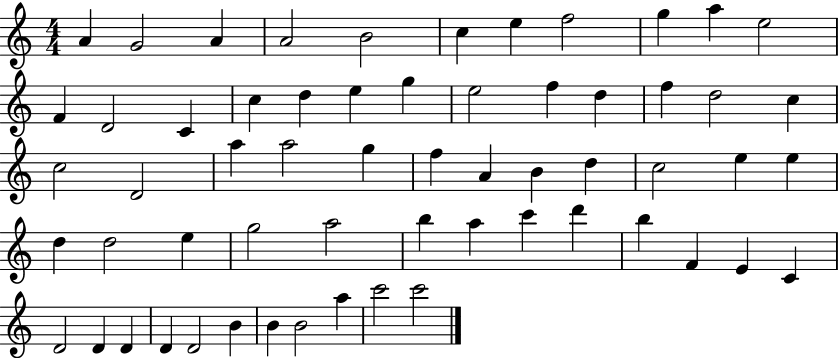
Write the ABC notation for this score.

X:1
T:
M:4/4
L:1/8
K:C
A2 G4 A2 | A4 B4 | c2 e2 f4 | g2 a2 e4 |
F2 D4 C2 | c2 d2 e2 g2 | e4 f2 d2 | f2 d4 c2 |
c4 D4 | a2 a4 g2 | f2 A2 B2 d2 | c4 e2 e2 |
d2 d4 e2 | g4 a4 | b2 a2 c'2 d'2 | b2 F2 E2 C2 |
D4 D2 D2 | D2 D4 B2 | B2 B4 a2 | c'4 c'4 |]